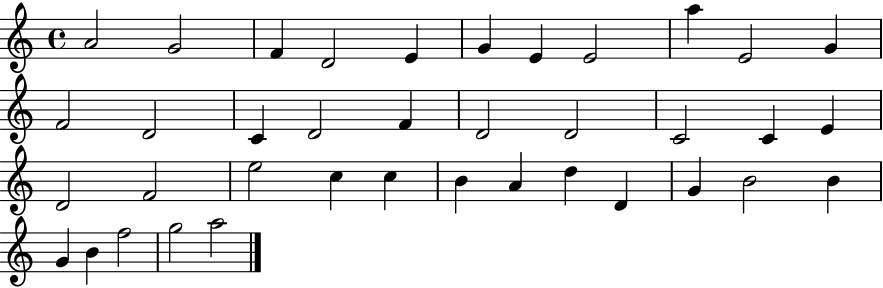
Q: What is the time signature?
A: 4/4